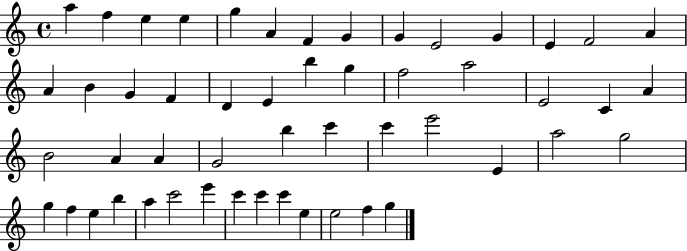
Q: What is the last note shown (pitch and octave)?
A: G5